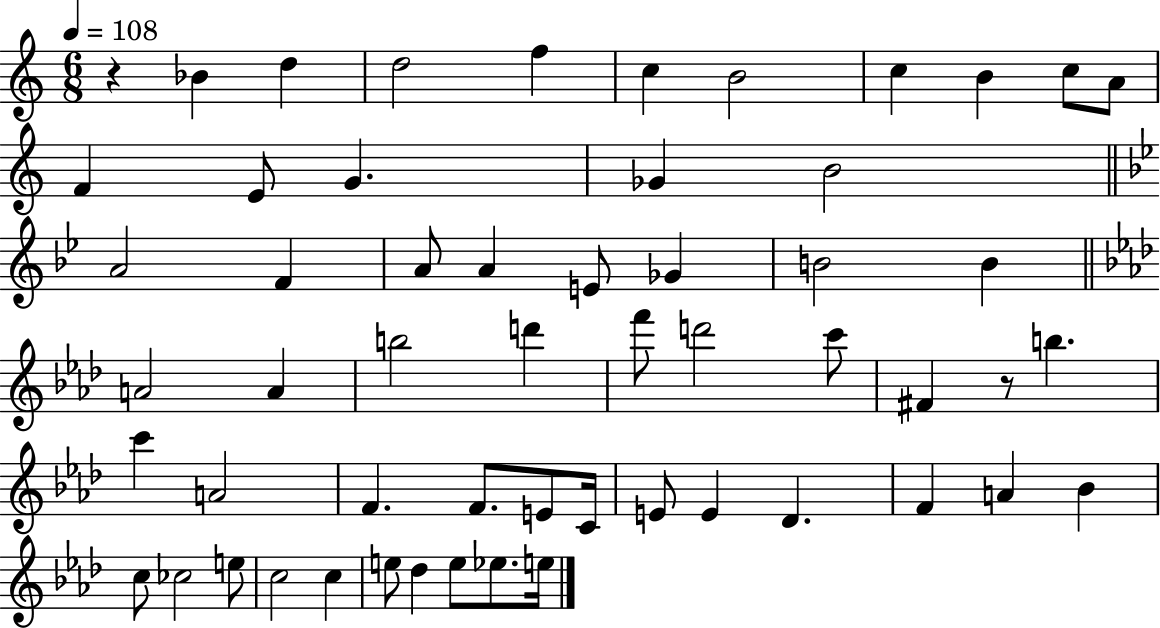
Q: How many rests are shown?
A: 2